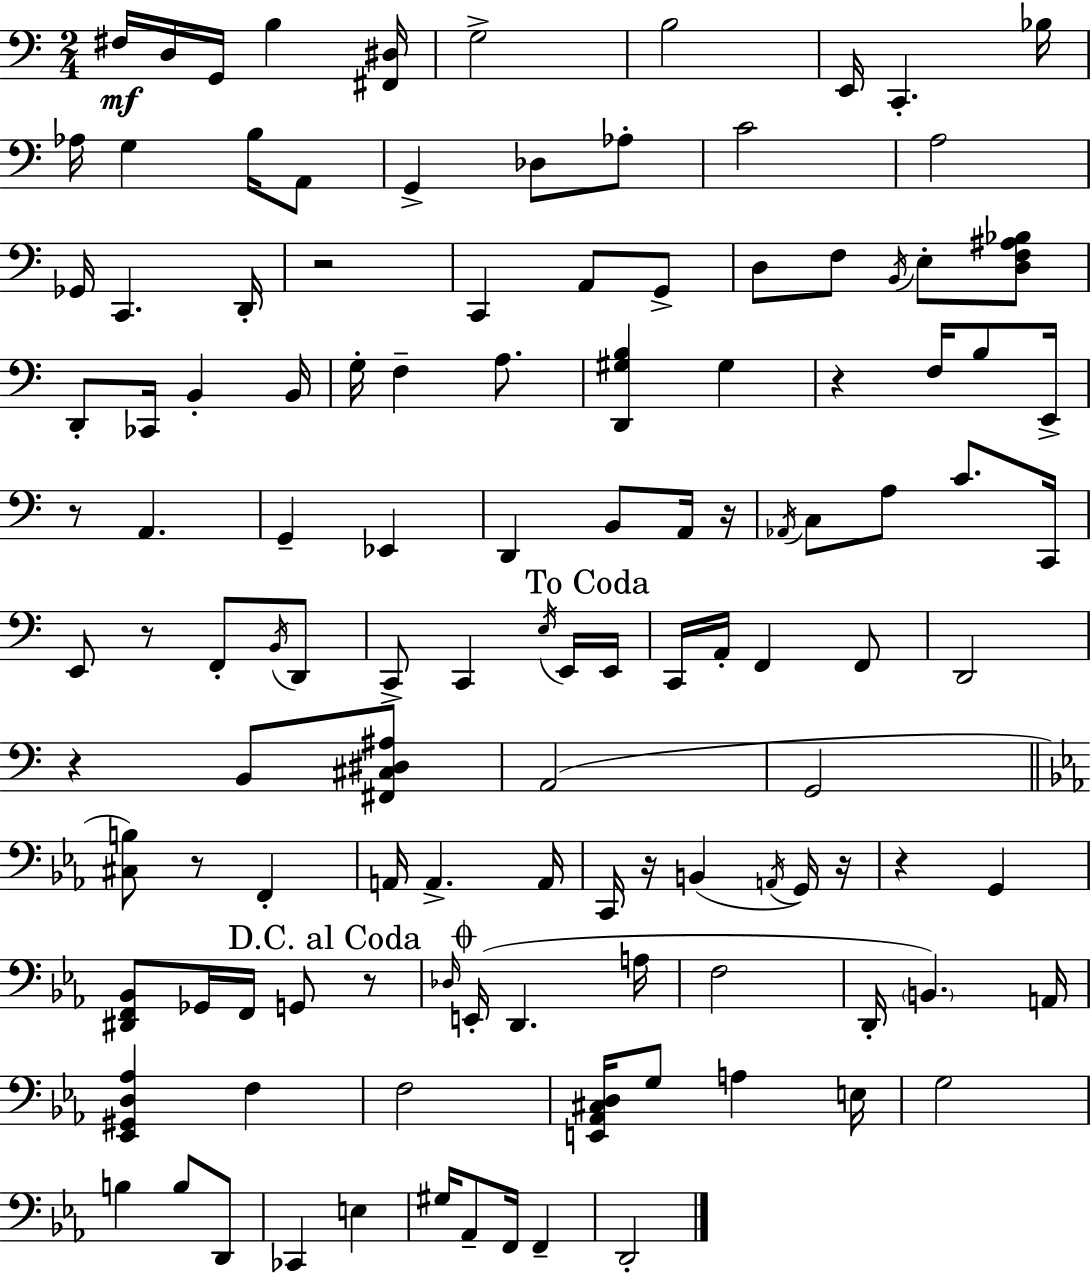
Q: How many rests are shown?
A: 11